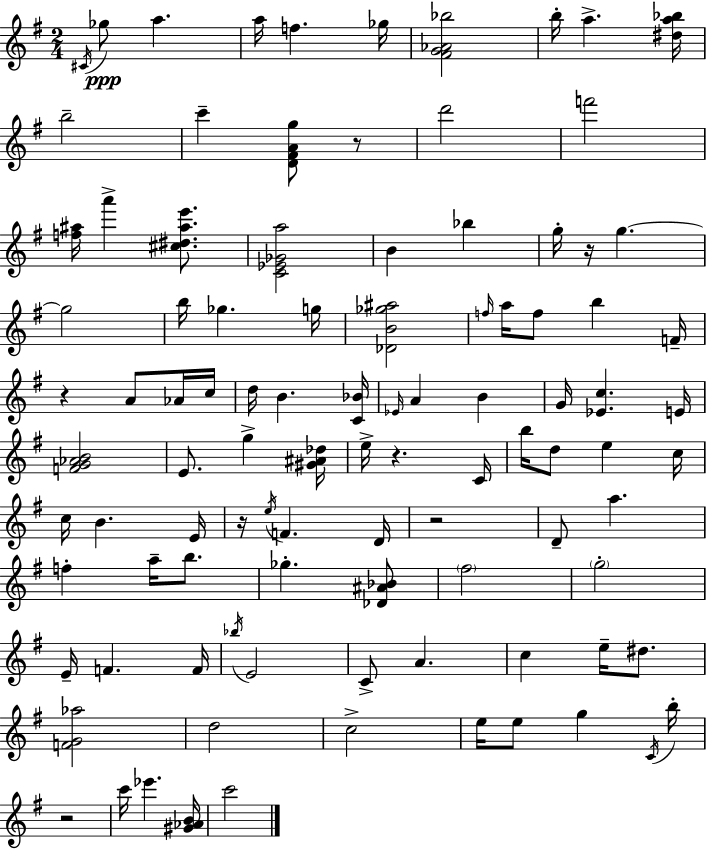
X:1
T:
M:2/4
L:1/8
K:Em
{/^C/2} !ppp!_g a3 | a/2 =f3 _g/2 | [FG_A_b]4 | .b/2 !accent!a3 [^da_b]/2 |
!tenuto!b4 | !tenuto!c'2 [DFAg] z | d'4 | =f'4 |
[=f^a]/2 !accent!=a'2 [^c^d^ae']3/2 | [C_E_Ga]4 | B2 _b2 | .g/2 z/2 g3- |
g4 | b/2 _g3 =g/2 | [_DB_g^a]4 | {=f/2} a/2 =f b2 !tenuto!=F/2 |
z2 A _A/2 c/2 | d/2 B3 [C_B]/2 | {_E/2} A2 B2 | G/2 [_Ec]3 =E/2 |
[=FG_AB]4 | E3/2 !accent!g2 [^G^A_d]/2 | !accent!e/2 z3 C/2 | b/2 d e2 c/2 |
c/2 B3 E/2 | z/2 {/e/2} =F3 D/2 | z4 | !tenuto!D a3 |
.=f2 !tenuto!a/2 b3/2 | ._g3 [_D^A_B] | f4 | .g4 |
!tenuto!E/2 =F3 =F/2 | {/_b/2} E4 | !accent!C A3 | c2 !tenuto!e/2 ^d3/2 |
[=FG_a]4 | d4 | !accent!c4 | e/2 e g2 {/C/2} .b/2 |
z4 | c'/2 _e'3 [^G_AB]/2 | c'4 |]